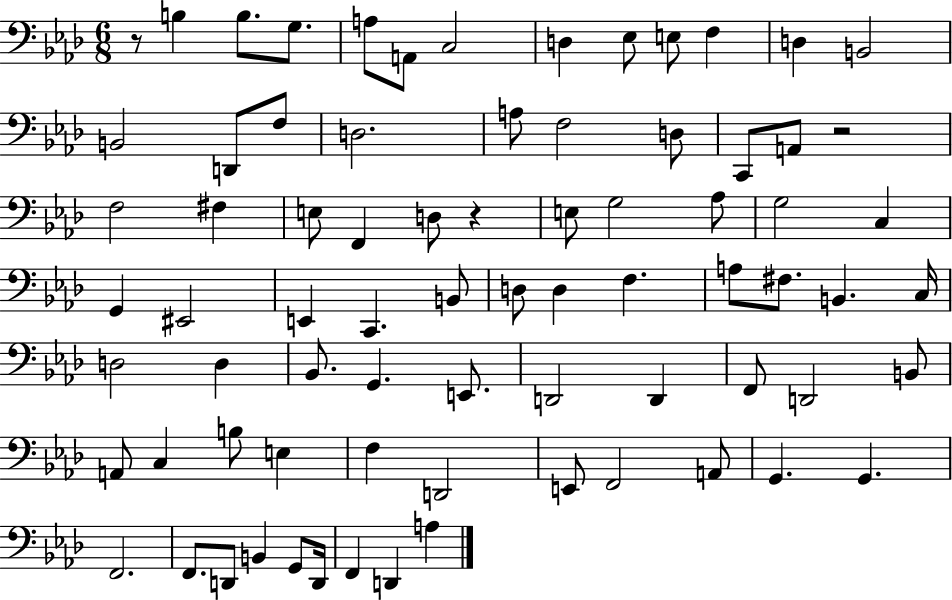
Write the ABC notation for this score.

X:1
T:
M:6/8
L:1/8
K:Ab clef=bass
z =B,2 =B,3/2 G,3/2 | =A, =A,, C,4 | =D,2 E, =E, F,2 | =D,2 =B,,4 |
=B,,4 =D,, F, | =D,6 | =A, F,4 =D, | C,, =A,, z4 |
F,4 ^F,2 | =E, F,,2 =D, z2 | =E, G,4 A, | G,4 C,2 |
G,,2 ^E,,4 | =E,,2 C,,3 =B,, | =D, =D,2 F,3 | =A, ^F,3/2 =B,,3 C,/2 |
=D,4 =D,2 | B,,3/2 G,,3 =E,,3/2 | =D,,4 =D,,2 | F,, =D,,4 =B,, |
=A,, C,2 =B, =E,2 | F,2 =D,,4 | =E,, F,,4 =A,, | G,,3 G,,3 |
F,,6 | F,,3/2 =D,, =B,,2 G,, =D,,/2 | F,,2 =D,,2 =A,2 |]